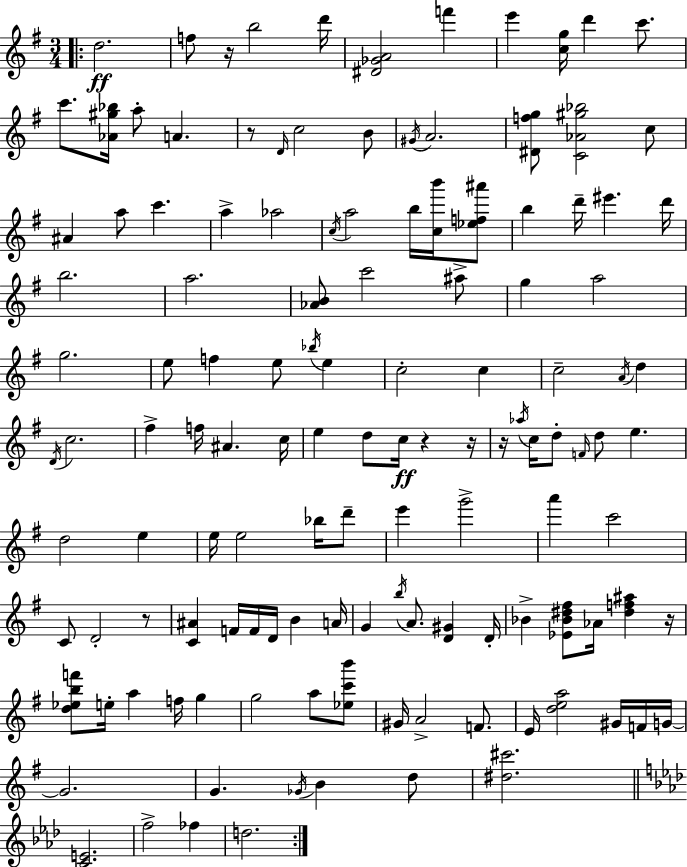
X:1
T:
M:3/4
L:1/8
K:Em
|: !ff!d6 | =f z/2 b4 d'/2 | [^D_GA]4 =f'2 | e'2 [cg]/2 d'2 c'3/2 |
c'3/2 [_A^g_b]/2 .=a =A3 | z {D/2} c4 B | {/^G/2} A6 | [^D=fg] [C_A^g_b]4 c |
^A2 =a c'3 | !accent!a2 _a4 | {/c/2} a4 b/2 [cb']/2 [_e=f^a'] | b2 !tenuto!d'/2 ^e'3 d'/2 |
b6 | a6 | [_AB] c'4 !accent!^a | g2 a4 |
g6 | e =f2 e {/_b/2} e2 | .c4 c2 | !tenuto!c4 {/A/2} d2 |
{/D/2} c6 | !accent!f2 =f/2 ^A3 c/2 | e2 d !ff!c/2 z2 z/2 | z/2 {/_a/2} c/2 .d {=F/2} d e3 |
d4 e2 | e/2 e4 _b/2 !tenuto!d' | e'2 !accent!g'4 | a'2 c'4 |
C .D4 z | [C^A]2 =F/2 =F/2 D/2 B2 =A/2 | G2 {/b/2} A3/2 [D^G]2 .D/2 | !accent!_B2 [_E_B^df] _A/2 [^d=f^a]2 z/2 |
[d_eb=f'] .=e/2 a2 =f/2 g2 | g4 a [_ec'b'] | ^G/2 !accent!A4 =F3/2 | E/2 [dea]4 ^G/2 =F/2 =G/2- |
G6 | G3 {/_G/2} B2 d | [^d^c']6 ||
K:Ab
[C=E]6 | !accent!f4 _f2 | =d6 :|